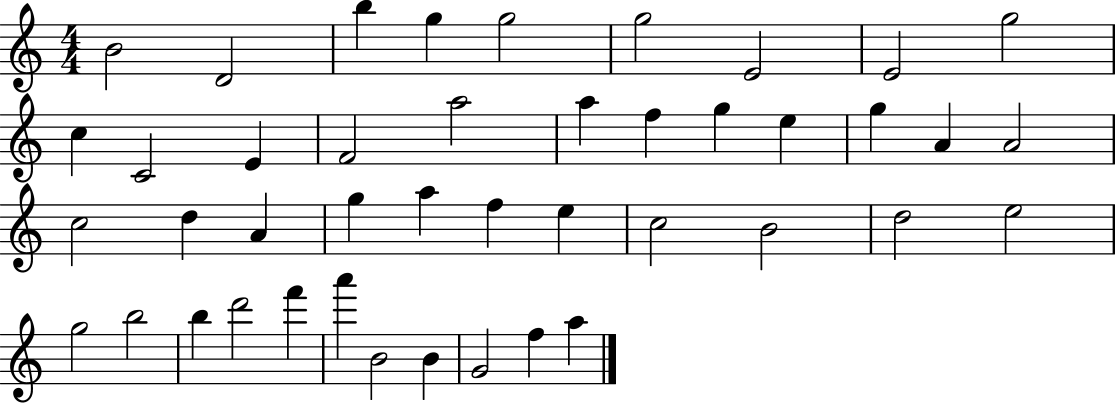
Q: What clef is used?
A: treble